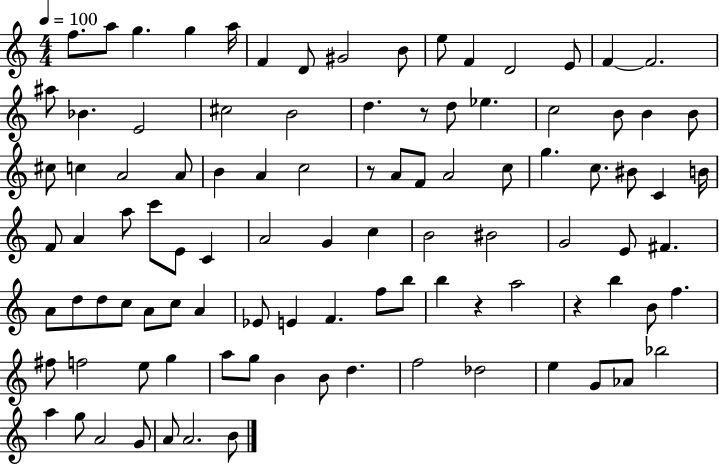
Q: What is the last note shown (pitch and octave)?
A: B4